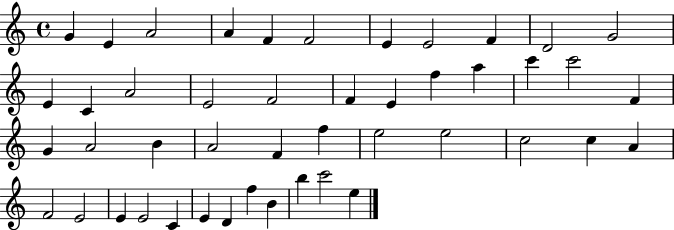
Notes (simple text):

G4/q E4/q A4/h A4/q F4/q F4/h E4/q E4/h F4/q D4/h G4/h E4/q C4/q A4/h E4/h F4/h F4/q E4/q F5/q A5/q C6/q C6/h F4/q G4/q A4/h B4/q A4/h F4/q F5/q E5/h E5/h C5/h C5/q A4/q F4/h E4/h E4/q E4/h C4/q E4/q D4/q F5/q B4/q B5/q C6/h E5/q